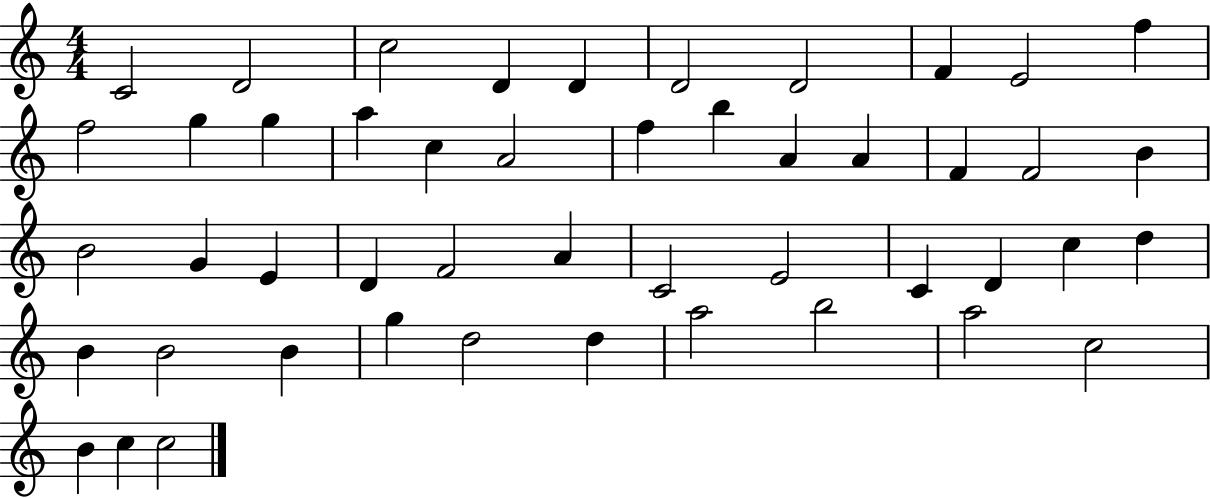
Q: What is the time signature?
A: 4/4